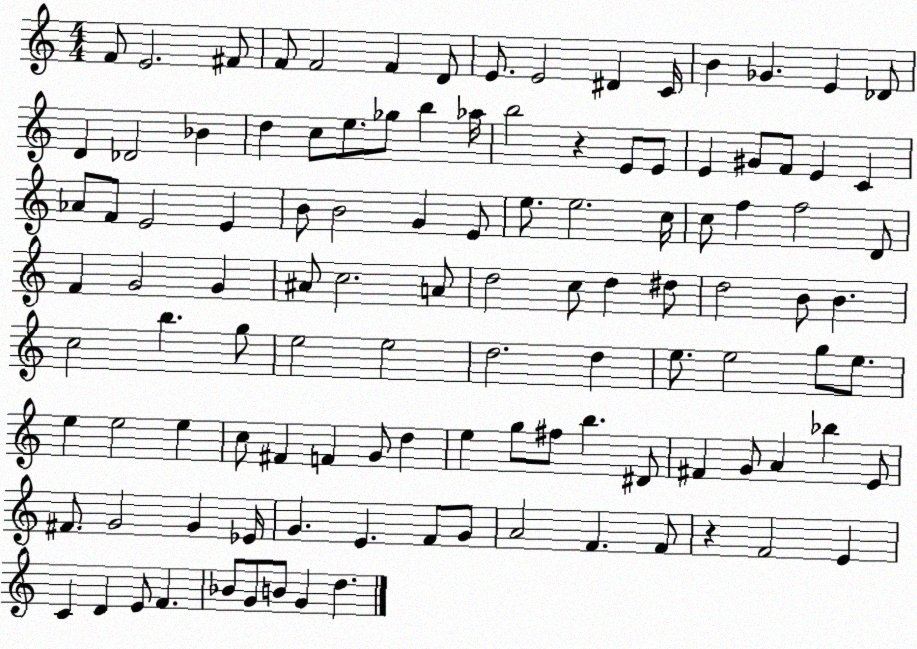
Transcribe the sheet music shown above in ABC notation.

X:1
T:
M:4/4
L:1/8
K:C
F E6 ^F | F F4 F2 D | E3/2 E4 ^D2 C/2 | B2 _G3 E2 _D |
D2 _D4 _B2 | d2 c e3/2 _g b2 _a/2 | b4 z2 E E | E2 ^G F E2 C2 |
_A F E4 E2 | B B4 G2 E | e3/2 e6 c/2 | c f2 f4 D |
F2 G4 G2 | ^A c6 =A | d4 c d2 ^d | d4 B B3 |
c4 b3 g | e4 e4 | d6 d2 | e3/2 e4 g e3/2 |
e2 e4 e2 | c ^F2 =F2 G d2 | e2 g ^f b3 ^D | ^F2 G A2 _b2 E |
^F3/2 G4 G2 _E/2 | G3 E3 F G | A4 F3 F | z2 F4 E2 |
C2 D2 E F3 | _B G =B G2 d3 |]